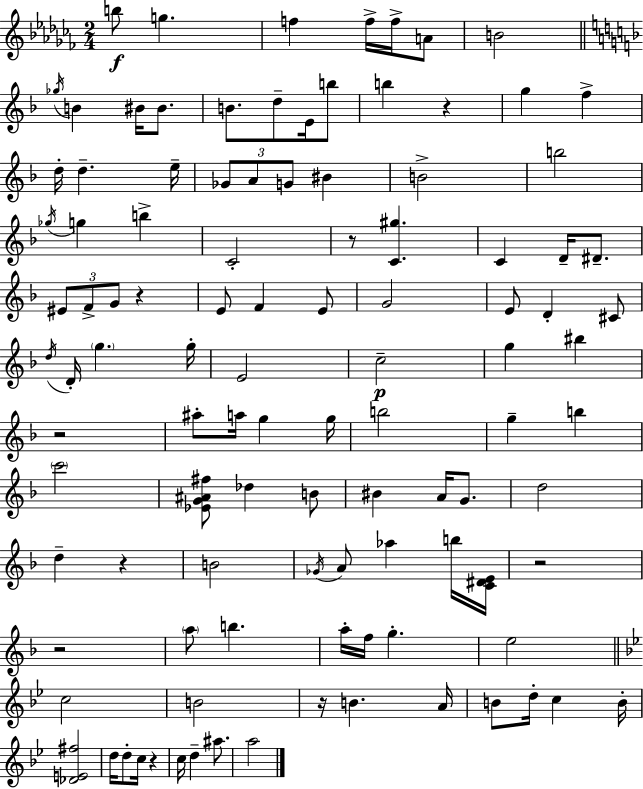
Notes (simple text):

B5/e G5/q. F5/q F5/s F5/s A4/e B4/h {Gb5/s} B4/q B#4/s B#4/e. B4/e. D5/e E4/s B5/e B5/q R/q G5/q F5/q D5/s D5/q. E5/s 3(Gb4/e A4/e G4/e) B#4/q B4/h B5/h {Gb5/s} G5/q B5/q C4/h R/e [C4,G#5]/q. C4/q D4/s D#4/e. 3(E#4/e F4/e G4/e) R/q E4/e F4/q E4/e G4/h E4/e D4/q C#4/e {D5/s} D4/s G5/q. G5/s E4/h C5/h G5/q B#5/q R/h A#5/e A5/s G5/q G5/s B5/h G5/q B5/q C6/h [Eb4,G4,A#4,F#5]/e Db5/q B4/e B#4/q A4/s G4/e. D5/h D5/q R/q B4/h {Gb4/s} A4/e Ab5/q B5/s [C4,D#4,E4]/s R/h R/h A5/e B5/q. A5/s F5/s G5/q. E5/h C5/h B4/h R/s B4/q. A4/s B4/e D5/s C5/q B4/s [Db4,E4,F#5]/h D5/s D5/e C5/s R/q C5/s D5/q A#5/e. A5/h